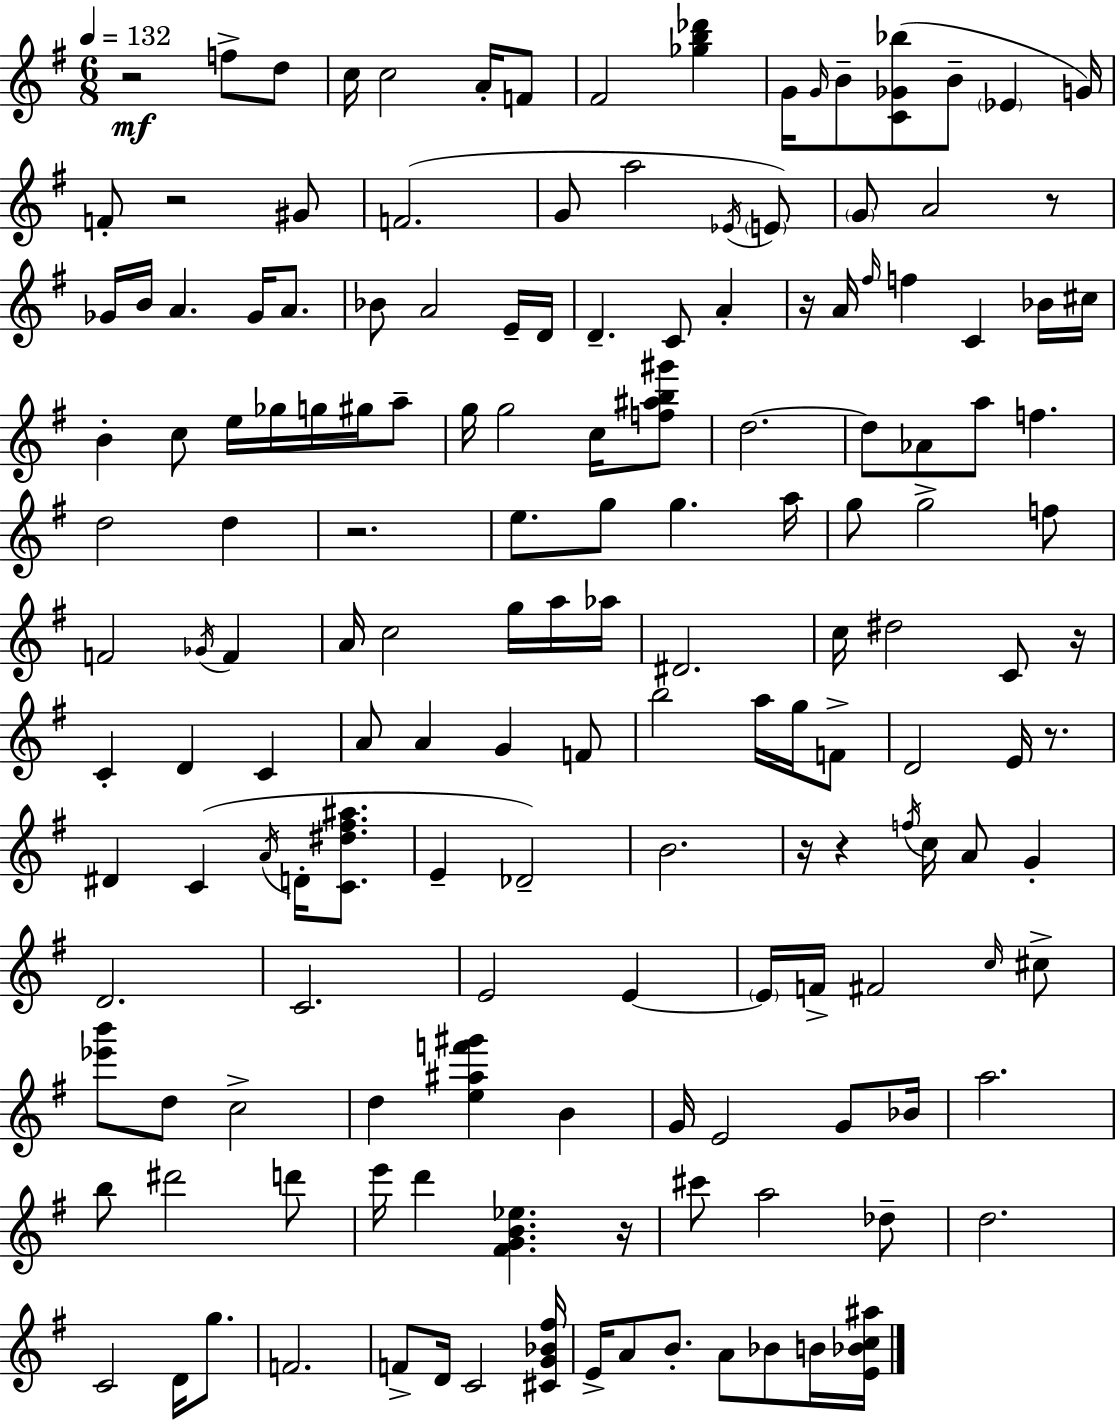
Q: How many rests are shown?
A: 10